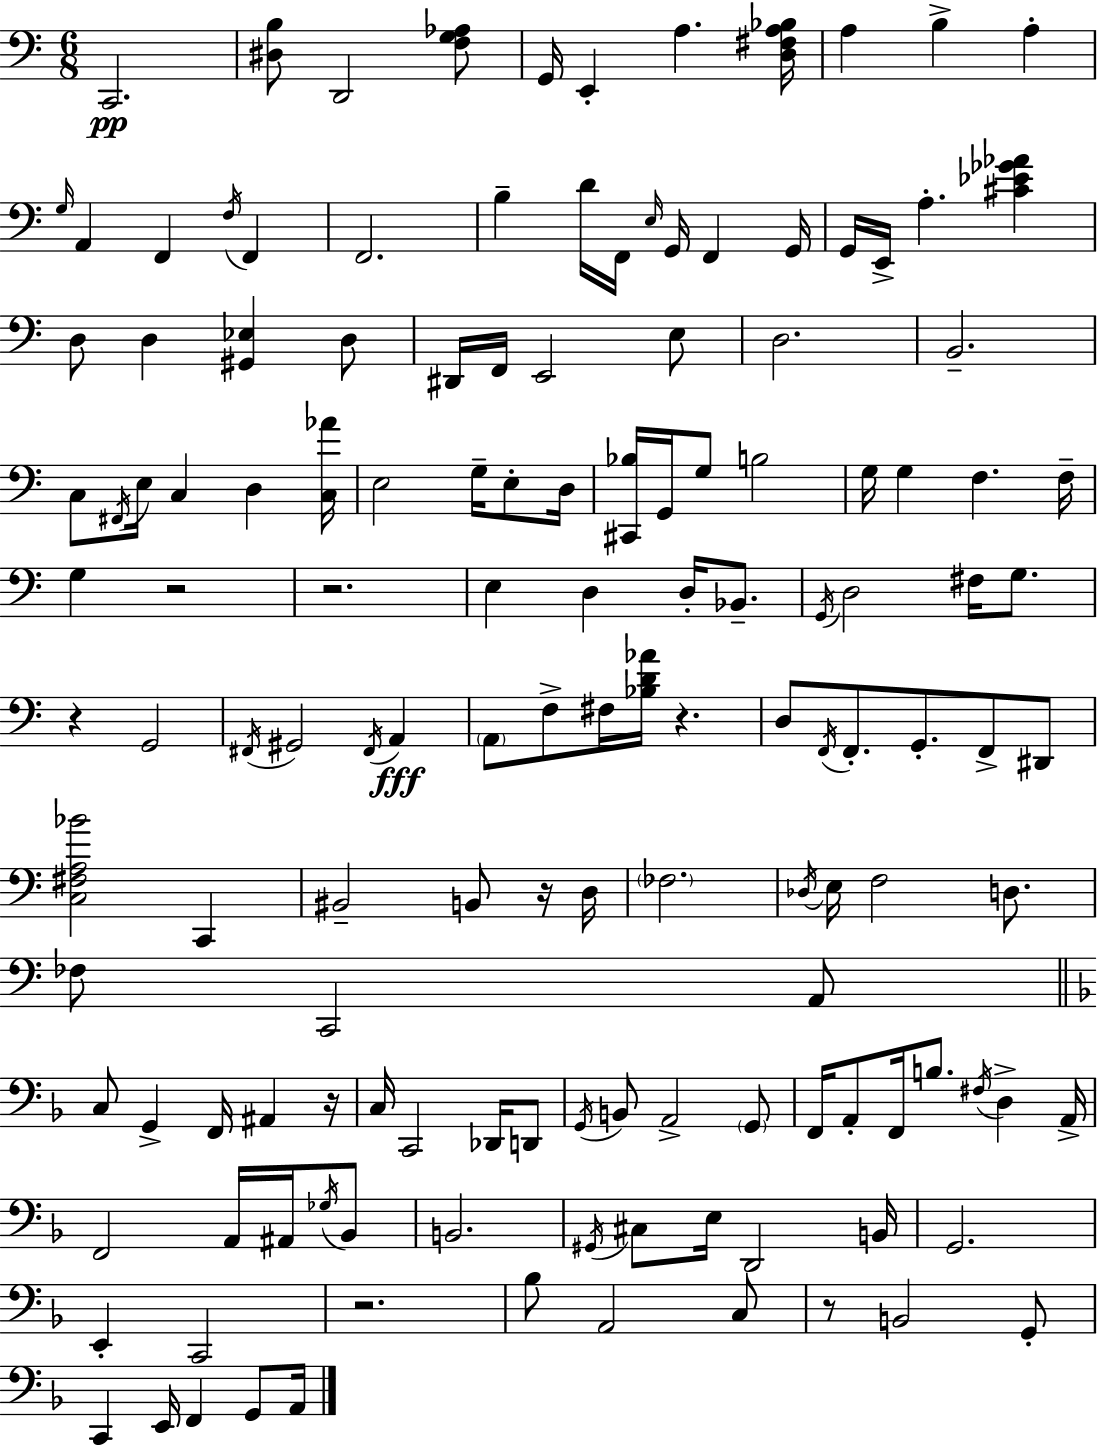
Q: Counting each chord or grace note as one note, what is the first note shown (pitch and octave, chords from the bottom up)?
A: C2